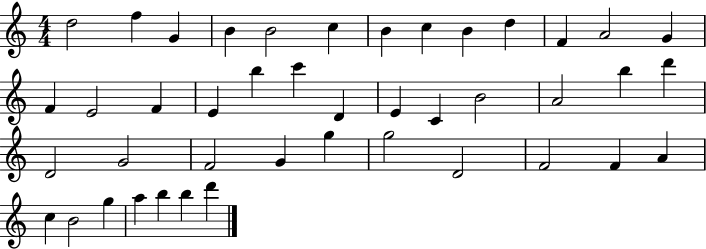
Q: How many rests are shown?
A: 0